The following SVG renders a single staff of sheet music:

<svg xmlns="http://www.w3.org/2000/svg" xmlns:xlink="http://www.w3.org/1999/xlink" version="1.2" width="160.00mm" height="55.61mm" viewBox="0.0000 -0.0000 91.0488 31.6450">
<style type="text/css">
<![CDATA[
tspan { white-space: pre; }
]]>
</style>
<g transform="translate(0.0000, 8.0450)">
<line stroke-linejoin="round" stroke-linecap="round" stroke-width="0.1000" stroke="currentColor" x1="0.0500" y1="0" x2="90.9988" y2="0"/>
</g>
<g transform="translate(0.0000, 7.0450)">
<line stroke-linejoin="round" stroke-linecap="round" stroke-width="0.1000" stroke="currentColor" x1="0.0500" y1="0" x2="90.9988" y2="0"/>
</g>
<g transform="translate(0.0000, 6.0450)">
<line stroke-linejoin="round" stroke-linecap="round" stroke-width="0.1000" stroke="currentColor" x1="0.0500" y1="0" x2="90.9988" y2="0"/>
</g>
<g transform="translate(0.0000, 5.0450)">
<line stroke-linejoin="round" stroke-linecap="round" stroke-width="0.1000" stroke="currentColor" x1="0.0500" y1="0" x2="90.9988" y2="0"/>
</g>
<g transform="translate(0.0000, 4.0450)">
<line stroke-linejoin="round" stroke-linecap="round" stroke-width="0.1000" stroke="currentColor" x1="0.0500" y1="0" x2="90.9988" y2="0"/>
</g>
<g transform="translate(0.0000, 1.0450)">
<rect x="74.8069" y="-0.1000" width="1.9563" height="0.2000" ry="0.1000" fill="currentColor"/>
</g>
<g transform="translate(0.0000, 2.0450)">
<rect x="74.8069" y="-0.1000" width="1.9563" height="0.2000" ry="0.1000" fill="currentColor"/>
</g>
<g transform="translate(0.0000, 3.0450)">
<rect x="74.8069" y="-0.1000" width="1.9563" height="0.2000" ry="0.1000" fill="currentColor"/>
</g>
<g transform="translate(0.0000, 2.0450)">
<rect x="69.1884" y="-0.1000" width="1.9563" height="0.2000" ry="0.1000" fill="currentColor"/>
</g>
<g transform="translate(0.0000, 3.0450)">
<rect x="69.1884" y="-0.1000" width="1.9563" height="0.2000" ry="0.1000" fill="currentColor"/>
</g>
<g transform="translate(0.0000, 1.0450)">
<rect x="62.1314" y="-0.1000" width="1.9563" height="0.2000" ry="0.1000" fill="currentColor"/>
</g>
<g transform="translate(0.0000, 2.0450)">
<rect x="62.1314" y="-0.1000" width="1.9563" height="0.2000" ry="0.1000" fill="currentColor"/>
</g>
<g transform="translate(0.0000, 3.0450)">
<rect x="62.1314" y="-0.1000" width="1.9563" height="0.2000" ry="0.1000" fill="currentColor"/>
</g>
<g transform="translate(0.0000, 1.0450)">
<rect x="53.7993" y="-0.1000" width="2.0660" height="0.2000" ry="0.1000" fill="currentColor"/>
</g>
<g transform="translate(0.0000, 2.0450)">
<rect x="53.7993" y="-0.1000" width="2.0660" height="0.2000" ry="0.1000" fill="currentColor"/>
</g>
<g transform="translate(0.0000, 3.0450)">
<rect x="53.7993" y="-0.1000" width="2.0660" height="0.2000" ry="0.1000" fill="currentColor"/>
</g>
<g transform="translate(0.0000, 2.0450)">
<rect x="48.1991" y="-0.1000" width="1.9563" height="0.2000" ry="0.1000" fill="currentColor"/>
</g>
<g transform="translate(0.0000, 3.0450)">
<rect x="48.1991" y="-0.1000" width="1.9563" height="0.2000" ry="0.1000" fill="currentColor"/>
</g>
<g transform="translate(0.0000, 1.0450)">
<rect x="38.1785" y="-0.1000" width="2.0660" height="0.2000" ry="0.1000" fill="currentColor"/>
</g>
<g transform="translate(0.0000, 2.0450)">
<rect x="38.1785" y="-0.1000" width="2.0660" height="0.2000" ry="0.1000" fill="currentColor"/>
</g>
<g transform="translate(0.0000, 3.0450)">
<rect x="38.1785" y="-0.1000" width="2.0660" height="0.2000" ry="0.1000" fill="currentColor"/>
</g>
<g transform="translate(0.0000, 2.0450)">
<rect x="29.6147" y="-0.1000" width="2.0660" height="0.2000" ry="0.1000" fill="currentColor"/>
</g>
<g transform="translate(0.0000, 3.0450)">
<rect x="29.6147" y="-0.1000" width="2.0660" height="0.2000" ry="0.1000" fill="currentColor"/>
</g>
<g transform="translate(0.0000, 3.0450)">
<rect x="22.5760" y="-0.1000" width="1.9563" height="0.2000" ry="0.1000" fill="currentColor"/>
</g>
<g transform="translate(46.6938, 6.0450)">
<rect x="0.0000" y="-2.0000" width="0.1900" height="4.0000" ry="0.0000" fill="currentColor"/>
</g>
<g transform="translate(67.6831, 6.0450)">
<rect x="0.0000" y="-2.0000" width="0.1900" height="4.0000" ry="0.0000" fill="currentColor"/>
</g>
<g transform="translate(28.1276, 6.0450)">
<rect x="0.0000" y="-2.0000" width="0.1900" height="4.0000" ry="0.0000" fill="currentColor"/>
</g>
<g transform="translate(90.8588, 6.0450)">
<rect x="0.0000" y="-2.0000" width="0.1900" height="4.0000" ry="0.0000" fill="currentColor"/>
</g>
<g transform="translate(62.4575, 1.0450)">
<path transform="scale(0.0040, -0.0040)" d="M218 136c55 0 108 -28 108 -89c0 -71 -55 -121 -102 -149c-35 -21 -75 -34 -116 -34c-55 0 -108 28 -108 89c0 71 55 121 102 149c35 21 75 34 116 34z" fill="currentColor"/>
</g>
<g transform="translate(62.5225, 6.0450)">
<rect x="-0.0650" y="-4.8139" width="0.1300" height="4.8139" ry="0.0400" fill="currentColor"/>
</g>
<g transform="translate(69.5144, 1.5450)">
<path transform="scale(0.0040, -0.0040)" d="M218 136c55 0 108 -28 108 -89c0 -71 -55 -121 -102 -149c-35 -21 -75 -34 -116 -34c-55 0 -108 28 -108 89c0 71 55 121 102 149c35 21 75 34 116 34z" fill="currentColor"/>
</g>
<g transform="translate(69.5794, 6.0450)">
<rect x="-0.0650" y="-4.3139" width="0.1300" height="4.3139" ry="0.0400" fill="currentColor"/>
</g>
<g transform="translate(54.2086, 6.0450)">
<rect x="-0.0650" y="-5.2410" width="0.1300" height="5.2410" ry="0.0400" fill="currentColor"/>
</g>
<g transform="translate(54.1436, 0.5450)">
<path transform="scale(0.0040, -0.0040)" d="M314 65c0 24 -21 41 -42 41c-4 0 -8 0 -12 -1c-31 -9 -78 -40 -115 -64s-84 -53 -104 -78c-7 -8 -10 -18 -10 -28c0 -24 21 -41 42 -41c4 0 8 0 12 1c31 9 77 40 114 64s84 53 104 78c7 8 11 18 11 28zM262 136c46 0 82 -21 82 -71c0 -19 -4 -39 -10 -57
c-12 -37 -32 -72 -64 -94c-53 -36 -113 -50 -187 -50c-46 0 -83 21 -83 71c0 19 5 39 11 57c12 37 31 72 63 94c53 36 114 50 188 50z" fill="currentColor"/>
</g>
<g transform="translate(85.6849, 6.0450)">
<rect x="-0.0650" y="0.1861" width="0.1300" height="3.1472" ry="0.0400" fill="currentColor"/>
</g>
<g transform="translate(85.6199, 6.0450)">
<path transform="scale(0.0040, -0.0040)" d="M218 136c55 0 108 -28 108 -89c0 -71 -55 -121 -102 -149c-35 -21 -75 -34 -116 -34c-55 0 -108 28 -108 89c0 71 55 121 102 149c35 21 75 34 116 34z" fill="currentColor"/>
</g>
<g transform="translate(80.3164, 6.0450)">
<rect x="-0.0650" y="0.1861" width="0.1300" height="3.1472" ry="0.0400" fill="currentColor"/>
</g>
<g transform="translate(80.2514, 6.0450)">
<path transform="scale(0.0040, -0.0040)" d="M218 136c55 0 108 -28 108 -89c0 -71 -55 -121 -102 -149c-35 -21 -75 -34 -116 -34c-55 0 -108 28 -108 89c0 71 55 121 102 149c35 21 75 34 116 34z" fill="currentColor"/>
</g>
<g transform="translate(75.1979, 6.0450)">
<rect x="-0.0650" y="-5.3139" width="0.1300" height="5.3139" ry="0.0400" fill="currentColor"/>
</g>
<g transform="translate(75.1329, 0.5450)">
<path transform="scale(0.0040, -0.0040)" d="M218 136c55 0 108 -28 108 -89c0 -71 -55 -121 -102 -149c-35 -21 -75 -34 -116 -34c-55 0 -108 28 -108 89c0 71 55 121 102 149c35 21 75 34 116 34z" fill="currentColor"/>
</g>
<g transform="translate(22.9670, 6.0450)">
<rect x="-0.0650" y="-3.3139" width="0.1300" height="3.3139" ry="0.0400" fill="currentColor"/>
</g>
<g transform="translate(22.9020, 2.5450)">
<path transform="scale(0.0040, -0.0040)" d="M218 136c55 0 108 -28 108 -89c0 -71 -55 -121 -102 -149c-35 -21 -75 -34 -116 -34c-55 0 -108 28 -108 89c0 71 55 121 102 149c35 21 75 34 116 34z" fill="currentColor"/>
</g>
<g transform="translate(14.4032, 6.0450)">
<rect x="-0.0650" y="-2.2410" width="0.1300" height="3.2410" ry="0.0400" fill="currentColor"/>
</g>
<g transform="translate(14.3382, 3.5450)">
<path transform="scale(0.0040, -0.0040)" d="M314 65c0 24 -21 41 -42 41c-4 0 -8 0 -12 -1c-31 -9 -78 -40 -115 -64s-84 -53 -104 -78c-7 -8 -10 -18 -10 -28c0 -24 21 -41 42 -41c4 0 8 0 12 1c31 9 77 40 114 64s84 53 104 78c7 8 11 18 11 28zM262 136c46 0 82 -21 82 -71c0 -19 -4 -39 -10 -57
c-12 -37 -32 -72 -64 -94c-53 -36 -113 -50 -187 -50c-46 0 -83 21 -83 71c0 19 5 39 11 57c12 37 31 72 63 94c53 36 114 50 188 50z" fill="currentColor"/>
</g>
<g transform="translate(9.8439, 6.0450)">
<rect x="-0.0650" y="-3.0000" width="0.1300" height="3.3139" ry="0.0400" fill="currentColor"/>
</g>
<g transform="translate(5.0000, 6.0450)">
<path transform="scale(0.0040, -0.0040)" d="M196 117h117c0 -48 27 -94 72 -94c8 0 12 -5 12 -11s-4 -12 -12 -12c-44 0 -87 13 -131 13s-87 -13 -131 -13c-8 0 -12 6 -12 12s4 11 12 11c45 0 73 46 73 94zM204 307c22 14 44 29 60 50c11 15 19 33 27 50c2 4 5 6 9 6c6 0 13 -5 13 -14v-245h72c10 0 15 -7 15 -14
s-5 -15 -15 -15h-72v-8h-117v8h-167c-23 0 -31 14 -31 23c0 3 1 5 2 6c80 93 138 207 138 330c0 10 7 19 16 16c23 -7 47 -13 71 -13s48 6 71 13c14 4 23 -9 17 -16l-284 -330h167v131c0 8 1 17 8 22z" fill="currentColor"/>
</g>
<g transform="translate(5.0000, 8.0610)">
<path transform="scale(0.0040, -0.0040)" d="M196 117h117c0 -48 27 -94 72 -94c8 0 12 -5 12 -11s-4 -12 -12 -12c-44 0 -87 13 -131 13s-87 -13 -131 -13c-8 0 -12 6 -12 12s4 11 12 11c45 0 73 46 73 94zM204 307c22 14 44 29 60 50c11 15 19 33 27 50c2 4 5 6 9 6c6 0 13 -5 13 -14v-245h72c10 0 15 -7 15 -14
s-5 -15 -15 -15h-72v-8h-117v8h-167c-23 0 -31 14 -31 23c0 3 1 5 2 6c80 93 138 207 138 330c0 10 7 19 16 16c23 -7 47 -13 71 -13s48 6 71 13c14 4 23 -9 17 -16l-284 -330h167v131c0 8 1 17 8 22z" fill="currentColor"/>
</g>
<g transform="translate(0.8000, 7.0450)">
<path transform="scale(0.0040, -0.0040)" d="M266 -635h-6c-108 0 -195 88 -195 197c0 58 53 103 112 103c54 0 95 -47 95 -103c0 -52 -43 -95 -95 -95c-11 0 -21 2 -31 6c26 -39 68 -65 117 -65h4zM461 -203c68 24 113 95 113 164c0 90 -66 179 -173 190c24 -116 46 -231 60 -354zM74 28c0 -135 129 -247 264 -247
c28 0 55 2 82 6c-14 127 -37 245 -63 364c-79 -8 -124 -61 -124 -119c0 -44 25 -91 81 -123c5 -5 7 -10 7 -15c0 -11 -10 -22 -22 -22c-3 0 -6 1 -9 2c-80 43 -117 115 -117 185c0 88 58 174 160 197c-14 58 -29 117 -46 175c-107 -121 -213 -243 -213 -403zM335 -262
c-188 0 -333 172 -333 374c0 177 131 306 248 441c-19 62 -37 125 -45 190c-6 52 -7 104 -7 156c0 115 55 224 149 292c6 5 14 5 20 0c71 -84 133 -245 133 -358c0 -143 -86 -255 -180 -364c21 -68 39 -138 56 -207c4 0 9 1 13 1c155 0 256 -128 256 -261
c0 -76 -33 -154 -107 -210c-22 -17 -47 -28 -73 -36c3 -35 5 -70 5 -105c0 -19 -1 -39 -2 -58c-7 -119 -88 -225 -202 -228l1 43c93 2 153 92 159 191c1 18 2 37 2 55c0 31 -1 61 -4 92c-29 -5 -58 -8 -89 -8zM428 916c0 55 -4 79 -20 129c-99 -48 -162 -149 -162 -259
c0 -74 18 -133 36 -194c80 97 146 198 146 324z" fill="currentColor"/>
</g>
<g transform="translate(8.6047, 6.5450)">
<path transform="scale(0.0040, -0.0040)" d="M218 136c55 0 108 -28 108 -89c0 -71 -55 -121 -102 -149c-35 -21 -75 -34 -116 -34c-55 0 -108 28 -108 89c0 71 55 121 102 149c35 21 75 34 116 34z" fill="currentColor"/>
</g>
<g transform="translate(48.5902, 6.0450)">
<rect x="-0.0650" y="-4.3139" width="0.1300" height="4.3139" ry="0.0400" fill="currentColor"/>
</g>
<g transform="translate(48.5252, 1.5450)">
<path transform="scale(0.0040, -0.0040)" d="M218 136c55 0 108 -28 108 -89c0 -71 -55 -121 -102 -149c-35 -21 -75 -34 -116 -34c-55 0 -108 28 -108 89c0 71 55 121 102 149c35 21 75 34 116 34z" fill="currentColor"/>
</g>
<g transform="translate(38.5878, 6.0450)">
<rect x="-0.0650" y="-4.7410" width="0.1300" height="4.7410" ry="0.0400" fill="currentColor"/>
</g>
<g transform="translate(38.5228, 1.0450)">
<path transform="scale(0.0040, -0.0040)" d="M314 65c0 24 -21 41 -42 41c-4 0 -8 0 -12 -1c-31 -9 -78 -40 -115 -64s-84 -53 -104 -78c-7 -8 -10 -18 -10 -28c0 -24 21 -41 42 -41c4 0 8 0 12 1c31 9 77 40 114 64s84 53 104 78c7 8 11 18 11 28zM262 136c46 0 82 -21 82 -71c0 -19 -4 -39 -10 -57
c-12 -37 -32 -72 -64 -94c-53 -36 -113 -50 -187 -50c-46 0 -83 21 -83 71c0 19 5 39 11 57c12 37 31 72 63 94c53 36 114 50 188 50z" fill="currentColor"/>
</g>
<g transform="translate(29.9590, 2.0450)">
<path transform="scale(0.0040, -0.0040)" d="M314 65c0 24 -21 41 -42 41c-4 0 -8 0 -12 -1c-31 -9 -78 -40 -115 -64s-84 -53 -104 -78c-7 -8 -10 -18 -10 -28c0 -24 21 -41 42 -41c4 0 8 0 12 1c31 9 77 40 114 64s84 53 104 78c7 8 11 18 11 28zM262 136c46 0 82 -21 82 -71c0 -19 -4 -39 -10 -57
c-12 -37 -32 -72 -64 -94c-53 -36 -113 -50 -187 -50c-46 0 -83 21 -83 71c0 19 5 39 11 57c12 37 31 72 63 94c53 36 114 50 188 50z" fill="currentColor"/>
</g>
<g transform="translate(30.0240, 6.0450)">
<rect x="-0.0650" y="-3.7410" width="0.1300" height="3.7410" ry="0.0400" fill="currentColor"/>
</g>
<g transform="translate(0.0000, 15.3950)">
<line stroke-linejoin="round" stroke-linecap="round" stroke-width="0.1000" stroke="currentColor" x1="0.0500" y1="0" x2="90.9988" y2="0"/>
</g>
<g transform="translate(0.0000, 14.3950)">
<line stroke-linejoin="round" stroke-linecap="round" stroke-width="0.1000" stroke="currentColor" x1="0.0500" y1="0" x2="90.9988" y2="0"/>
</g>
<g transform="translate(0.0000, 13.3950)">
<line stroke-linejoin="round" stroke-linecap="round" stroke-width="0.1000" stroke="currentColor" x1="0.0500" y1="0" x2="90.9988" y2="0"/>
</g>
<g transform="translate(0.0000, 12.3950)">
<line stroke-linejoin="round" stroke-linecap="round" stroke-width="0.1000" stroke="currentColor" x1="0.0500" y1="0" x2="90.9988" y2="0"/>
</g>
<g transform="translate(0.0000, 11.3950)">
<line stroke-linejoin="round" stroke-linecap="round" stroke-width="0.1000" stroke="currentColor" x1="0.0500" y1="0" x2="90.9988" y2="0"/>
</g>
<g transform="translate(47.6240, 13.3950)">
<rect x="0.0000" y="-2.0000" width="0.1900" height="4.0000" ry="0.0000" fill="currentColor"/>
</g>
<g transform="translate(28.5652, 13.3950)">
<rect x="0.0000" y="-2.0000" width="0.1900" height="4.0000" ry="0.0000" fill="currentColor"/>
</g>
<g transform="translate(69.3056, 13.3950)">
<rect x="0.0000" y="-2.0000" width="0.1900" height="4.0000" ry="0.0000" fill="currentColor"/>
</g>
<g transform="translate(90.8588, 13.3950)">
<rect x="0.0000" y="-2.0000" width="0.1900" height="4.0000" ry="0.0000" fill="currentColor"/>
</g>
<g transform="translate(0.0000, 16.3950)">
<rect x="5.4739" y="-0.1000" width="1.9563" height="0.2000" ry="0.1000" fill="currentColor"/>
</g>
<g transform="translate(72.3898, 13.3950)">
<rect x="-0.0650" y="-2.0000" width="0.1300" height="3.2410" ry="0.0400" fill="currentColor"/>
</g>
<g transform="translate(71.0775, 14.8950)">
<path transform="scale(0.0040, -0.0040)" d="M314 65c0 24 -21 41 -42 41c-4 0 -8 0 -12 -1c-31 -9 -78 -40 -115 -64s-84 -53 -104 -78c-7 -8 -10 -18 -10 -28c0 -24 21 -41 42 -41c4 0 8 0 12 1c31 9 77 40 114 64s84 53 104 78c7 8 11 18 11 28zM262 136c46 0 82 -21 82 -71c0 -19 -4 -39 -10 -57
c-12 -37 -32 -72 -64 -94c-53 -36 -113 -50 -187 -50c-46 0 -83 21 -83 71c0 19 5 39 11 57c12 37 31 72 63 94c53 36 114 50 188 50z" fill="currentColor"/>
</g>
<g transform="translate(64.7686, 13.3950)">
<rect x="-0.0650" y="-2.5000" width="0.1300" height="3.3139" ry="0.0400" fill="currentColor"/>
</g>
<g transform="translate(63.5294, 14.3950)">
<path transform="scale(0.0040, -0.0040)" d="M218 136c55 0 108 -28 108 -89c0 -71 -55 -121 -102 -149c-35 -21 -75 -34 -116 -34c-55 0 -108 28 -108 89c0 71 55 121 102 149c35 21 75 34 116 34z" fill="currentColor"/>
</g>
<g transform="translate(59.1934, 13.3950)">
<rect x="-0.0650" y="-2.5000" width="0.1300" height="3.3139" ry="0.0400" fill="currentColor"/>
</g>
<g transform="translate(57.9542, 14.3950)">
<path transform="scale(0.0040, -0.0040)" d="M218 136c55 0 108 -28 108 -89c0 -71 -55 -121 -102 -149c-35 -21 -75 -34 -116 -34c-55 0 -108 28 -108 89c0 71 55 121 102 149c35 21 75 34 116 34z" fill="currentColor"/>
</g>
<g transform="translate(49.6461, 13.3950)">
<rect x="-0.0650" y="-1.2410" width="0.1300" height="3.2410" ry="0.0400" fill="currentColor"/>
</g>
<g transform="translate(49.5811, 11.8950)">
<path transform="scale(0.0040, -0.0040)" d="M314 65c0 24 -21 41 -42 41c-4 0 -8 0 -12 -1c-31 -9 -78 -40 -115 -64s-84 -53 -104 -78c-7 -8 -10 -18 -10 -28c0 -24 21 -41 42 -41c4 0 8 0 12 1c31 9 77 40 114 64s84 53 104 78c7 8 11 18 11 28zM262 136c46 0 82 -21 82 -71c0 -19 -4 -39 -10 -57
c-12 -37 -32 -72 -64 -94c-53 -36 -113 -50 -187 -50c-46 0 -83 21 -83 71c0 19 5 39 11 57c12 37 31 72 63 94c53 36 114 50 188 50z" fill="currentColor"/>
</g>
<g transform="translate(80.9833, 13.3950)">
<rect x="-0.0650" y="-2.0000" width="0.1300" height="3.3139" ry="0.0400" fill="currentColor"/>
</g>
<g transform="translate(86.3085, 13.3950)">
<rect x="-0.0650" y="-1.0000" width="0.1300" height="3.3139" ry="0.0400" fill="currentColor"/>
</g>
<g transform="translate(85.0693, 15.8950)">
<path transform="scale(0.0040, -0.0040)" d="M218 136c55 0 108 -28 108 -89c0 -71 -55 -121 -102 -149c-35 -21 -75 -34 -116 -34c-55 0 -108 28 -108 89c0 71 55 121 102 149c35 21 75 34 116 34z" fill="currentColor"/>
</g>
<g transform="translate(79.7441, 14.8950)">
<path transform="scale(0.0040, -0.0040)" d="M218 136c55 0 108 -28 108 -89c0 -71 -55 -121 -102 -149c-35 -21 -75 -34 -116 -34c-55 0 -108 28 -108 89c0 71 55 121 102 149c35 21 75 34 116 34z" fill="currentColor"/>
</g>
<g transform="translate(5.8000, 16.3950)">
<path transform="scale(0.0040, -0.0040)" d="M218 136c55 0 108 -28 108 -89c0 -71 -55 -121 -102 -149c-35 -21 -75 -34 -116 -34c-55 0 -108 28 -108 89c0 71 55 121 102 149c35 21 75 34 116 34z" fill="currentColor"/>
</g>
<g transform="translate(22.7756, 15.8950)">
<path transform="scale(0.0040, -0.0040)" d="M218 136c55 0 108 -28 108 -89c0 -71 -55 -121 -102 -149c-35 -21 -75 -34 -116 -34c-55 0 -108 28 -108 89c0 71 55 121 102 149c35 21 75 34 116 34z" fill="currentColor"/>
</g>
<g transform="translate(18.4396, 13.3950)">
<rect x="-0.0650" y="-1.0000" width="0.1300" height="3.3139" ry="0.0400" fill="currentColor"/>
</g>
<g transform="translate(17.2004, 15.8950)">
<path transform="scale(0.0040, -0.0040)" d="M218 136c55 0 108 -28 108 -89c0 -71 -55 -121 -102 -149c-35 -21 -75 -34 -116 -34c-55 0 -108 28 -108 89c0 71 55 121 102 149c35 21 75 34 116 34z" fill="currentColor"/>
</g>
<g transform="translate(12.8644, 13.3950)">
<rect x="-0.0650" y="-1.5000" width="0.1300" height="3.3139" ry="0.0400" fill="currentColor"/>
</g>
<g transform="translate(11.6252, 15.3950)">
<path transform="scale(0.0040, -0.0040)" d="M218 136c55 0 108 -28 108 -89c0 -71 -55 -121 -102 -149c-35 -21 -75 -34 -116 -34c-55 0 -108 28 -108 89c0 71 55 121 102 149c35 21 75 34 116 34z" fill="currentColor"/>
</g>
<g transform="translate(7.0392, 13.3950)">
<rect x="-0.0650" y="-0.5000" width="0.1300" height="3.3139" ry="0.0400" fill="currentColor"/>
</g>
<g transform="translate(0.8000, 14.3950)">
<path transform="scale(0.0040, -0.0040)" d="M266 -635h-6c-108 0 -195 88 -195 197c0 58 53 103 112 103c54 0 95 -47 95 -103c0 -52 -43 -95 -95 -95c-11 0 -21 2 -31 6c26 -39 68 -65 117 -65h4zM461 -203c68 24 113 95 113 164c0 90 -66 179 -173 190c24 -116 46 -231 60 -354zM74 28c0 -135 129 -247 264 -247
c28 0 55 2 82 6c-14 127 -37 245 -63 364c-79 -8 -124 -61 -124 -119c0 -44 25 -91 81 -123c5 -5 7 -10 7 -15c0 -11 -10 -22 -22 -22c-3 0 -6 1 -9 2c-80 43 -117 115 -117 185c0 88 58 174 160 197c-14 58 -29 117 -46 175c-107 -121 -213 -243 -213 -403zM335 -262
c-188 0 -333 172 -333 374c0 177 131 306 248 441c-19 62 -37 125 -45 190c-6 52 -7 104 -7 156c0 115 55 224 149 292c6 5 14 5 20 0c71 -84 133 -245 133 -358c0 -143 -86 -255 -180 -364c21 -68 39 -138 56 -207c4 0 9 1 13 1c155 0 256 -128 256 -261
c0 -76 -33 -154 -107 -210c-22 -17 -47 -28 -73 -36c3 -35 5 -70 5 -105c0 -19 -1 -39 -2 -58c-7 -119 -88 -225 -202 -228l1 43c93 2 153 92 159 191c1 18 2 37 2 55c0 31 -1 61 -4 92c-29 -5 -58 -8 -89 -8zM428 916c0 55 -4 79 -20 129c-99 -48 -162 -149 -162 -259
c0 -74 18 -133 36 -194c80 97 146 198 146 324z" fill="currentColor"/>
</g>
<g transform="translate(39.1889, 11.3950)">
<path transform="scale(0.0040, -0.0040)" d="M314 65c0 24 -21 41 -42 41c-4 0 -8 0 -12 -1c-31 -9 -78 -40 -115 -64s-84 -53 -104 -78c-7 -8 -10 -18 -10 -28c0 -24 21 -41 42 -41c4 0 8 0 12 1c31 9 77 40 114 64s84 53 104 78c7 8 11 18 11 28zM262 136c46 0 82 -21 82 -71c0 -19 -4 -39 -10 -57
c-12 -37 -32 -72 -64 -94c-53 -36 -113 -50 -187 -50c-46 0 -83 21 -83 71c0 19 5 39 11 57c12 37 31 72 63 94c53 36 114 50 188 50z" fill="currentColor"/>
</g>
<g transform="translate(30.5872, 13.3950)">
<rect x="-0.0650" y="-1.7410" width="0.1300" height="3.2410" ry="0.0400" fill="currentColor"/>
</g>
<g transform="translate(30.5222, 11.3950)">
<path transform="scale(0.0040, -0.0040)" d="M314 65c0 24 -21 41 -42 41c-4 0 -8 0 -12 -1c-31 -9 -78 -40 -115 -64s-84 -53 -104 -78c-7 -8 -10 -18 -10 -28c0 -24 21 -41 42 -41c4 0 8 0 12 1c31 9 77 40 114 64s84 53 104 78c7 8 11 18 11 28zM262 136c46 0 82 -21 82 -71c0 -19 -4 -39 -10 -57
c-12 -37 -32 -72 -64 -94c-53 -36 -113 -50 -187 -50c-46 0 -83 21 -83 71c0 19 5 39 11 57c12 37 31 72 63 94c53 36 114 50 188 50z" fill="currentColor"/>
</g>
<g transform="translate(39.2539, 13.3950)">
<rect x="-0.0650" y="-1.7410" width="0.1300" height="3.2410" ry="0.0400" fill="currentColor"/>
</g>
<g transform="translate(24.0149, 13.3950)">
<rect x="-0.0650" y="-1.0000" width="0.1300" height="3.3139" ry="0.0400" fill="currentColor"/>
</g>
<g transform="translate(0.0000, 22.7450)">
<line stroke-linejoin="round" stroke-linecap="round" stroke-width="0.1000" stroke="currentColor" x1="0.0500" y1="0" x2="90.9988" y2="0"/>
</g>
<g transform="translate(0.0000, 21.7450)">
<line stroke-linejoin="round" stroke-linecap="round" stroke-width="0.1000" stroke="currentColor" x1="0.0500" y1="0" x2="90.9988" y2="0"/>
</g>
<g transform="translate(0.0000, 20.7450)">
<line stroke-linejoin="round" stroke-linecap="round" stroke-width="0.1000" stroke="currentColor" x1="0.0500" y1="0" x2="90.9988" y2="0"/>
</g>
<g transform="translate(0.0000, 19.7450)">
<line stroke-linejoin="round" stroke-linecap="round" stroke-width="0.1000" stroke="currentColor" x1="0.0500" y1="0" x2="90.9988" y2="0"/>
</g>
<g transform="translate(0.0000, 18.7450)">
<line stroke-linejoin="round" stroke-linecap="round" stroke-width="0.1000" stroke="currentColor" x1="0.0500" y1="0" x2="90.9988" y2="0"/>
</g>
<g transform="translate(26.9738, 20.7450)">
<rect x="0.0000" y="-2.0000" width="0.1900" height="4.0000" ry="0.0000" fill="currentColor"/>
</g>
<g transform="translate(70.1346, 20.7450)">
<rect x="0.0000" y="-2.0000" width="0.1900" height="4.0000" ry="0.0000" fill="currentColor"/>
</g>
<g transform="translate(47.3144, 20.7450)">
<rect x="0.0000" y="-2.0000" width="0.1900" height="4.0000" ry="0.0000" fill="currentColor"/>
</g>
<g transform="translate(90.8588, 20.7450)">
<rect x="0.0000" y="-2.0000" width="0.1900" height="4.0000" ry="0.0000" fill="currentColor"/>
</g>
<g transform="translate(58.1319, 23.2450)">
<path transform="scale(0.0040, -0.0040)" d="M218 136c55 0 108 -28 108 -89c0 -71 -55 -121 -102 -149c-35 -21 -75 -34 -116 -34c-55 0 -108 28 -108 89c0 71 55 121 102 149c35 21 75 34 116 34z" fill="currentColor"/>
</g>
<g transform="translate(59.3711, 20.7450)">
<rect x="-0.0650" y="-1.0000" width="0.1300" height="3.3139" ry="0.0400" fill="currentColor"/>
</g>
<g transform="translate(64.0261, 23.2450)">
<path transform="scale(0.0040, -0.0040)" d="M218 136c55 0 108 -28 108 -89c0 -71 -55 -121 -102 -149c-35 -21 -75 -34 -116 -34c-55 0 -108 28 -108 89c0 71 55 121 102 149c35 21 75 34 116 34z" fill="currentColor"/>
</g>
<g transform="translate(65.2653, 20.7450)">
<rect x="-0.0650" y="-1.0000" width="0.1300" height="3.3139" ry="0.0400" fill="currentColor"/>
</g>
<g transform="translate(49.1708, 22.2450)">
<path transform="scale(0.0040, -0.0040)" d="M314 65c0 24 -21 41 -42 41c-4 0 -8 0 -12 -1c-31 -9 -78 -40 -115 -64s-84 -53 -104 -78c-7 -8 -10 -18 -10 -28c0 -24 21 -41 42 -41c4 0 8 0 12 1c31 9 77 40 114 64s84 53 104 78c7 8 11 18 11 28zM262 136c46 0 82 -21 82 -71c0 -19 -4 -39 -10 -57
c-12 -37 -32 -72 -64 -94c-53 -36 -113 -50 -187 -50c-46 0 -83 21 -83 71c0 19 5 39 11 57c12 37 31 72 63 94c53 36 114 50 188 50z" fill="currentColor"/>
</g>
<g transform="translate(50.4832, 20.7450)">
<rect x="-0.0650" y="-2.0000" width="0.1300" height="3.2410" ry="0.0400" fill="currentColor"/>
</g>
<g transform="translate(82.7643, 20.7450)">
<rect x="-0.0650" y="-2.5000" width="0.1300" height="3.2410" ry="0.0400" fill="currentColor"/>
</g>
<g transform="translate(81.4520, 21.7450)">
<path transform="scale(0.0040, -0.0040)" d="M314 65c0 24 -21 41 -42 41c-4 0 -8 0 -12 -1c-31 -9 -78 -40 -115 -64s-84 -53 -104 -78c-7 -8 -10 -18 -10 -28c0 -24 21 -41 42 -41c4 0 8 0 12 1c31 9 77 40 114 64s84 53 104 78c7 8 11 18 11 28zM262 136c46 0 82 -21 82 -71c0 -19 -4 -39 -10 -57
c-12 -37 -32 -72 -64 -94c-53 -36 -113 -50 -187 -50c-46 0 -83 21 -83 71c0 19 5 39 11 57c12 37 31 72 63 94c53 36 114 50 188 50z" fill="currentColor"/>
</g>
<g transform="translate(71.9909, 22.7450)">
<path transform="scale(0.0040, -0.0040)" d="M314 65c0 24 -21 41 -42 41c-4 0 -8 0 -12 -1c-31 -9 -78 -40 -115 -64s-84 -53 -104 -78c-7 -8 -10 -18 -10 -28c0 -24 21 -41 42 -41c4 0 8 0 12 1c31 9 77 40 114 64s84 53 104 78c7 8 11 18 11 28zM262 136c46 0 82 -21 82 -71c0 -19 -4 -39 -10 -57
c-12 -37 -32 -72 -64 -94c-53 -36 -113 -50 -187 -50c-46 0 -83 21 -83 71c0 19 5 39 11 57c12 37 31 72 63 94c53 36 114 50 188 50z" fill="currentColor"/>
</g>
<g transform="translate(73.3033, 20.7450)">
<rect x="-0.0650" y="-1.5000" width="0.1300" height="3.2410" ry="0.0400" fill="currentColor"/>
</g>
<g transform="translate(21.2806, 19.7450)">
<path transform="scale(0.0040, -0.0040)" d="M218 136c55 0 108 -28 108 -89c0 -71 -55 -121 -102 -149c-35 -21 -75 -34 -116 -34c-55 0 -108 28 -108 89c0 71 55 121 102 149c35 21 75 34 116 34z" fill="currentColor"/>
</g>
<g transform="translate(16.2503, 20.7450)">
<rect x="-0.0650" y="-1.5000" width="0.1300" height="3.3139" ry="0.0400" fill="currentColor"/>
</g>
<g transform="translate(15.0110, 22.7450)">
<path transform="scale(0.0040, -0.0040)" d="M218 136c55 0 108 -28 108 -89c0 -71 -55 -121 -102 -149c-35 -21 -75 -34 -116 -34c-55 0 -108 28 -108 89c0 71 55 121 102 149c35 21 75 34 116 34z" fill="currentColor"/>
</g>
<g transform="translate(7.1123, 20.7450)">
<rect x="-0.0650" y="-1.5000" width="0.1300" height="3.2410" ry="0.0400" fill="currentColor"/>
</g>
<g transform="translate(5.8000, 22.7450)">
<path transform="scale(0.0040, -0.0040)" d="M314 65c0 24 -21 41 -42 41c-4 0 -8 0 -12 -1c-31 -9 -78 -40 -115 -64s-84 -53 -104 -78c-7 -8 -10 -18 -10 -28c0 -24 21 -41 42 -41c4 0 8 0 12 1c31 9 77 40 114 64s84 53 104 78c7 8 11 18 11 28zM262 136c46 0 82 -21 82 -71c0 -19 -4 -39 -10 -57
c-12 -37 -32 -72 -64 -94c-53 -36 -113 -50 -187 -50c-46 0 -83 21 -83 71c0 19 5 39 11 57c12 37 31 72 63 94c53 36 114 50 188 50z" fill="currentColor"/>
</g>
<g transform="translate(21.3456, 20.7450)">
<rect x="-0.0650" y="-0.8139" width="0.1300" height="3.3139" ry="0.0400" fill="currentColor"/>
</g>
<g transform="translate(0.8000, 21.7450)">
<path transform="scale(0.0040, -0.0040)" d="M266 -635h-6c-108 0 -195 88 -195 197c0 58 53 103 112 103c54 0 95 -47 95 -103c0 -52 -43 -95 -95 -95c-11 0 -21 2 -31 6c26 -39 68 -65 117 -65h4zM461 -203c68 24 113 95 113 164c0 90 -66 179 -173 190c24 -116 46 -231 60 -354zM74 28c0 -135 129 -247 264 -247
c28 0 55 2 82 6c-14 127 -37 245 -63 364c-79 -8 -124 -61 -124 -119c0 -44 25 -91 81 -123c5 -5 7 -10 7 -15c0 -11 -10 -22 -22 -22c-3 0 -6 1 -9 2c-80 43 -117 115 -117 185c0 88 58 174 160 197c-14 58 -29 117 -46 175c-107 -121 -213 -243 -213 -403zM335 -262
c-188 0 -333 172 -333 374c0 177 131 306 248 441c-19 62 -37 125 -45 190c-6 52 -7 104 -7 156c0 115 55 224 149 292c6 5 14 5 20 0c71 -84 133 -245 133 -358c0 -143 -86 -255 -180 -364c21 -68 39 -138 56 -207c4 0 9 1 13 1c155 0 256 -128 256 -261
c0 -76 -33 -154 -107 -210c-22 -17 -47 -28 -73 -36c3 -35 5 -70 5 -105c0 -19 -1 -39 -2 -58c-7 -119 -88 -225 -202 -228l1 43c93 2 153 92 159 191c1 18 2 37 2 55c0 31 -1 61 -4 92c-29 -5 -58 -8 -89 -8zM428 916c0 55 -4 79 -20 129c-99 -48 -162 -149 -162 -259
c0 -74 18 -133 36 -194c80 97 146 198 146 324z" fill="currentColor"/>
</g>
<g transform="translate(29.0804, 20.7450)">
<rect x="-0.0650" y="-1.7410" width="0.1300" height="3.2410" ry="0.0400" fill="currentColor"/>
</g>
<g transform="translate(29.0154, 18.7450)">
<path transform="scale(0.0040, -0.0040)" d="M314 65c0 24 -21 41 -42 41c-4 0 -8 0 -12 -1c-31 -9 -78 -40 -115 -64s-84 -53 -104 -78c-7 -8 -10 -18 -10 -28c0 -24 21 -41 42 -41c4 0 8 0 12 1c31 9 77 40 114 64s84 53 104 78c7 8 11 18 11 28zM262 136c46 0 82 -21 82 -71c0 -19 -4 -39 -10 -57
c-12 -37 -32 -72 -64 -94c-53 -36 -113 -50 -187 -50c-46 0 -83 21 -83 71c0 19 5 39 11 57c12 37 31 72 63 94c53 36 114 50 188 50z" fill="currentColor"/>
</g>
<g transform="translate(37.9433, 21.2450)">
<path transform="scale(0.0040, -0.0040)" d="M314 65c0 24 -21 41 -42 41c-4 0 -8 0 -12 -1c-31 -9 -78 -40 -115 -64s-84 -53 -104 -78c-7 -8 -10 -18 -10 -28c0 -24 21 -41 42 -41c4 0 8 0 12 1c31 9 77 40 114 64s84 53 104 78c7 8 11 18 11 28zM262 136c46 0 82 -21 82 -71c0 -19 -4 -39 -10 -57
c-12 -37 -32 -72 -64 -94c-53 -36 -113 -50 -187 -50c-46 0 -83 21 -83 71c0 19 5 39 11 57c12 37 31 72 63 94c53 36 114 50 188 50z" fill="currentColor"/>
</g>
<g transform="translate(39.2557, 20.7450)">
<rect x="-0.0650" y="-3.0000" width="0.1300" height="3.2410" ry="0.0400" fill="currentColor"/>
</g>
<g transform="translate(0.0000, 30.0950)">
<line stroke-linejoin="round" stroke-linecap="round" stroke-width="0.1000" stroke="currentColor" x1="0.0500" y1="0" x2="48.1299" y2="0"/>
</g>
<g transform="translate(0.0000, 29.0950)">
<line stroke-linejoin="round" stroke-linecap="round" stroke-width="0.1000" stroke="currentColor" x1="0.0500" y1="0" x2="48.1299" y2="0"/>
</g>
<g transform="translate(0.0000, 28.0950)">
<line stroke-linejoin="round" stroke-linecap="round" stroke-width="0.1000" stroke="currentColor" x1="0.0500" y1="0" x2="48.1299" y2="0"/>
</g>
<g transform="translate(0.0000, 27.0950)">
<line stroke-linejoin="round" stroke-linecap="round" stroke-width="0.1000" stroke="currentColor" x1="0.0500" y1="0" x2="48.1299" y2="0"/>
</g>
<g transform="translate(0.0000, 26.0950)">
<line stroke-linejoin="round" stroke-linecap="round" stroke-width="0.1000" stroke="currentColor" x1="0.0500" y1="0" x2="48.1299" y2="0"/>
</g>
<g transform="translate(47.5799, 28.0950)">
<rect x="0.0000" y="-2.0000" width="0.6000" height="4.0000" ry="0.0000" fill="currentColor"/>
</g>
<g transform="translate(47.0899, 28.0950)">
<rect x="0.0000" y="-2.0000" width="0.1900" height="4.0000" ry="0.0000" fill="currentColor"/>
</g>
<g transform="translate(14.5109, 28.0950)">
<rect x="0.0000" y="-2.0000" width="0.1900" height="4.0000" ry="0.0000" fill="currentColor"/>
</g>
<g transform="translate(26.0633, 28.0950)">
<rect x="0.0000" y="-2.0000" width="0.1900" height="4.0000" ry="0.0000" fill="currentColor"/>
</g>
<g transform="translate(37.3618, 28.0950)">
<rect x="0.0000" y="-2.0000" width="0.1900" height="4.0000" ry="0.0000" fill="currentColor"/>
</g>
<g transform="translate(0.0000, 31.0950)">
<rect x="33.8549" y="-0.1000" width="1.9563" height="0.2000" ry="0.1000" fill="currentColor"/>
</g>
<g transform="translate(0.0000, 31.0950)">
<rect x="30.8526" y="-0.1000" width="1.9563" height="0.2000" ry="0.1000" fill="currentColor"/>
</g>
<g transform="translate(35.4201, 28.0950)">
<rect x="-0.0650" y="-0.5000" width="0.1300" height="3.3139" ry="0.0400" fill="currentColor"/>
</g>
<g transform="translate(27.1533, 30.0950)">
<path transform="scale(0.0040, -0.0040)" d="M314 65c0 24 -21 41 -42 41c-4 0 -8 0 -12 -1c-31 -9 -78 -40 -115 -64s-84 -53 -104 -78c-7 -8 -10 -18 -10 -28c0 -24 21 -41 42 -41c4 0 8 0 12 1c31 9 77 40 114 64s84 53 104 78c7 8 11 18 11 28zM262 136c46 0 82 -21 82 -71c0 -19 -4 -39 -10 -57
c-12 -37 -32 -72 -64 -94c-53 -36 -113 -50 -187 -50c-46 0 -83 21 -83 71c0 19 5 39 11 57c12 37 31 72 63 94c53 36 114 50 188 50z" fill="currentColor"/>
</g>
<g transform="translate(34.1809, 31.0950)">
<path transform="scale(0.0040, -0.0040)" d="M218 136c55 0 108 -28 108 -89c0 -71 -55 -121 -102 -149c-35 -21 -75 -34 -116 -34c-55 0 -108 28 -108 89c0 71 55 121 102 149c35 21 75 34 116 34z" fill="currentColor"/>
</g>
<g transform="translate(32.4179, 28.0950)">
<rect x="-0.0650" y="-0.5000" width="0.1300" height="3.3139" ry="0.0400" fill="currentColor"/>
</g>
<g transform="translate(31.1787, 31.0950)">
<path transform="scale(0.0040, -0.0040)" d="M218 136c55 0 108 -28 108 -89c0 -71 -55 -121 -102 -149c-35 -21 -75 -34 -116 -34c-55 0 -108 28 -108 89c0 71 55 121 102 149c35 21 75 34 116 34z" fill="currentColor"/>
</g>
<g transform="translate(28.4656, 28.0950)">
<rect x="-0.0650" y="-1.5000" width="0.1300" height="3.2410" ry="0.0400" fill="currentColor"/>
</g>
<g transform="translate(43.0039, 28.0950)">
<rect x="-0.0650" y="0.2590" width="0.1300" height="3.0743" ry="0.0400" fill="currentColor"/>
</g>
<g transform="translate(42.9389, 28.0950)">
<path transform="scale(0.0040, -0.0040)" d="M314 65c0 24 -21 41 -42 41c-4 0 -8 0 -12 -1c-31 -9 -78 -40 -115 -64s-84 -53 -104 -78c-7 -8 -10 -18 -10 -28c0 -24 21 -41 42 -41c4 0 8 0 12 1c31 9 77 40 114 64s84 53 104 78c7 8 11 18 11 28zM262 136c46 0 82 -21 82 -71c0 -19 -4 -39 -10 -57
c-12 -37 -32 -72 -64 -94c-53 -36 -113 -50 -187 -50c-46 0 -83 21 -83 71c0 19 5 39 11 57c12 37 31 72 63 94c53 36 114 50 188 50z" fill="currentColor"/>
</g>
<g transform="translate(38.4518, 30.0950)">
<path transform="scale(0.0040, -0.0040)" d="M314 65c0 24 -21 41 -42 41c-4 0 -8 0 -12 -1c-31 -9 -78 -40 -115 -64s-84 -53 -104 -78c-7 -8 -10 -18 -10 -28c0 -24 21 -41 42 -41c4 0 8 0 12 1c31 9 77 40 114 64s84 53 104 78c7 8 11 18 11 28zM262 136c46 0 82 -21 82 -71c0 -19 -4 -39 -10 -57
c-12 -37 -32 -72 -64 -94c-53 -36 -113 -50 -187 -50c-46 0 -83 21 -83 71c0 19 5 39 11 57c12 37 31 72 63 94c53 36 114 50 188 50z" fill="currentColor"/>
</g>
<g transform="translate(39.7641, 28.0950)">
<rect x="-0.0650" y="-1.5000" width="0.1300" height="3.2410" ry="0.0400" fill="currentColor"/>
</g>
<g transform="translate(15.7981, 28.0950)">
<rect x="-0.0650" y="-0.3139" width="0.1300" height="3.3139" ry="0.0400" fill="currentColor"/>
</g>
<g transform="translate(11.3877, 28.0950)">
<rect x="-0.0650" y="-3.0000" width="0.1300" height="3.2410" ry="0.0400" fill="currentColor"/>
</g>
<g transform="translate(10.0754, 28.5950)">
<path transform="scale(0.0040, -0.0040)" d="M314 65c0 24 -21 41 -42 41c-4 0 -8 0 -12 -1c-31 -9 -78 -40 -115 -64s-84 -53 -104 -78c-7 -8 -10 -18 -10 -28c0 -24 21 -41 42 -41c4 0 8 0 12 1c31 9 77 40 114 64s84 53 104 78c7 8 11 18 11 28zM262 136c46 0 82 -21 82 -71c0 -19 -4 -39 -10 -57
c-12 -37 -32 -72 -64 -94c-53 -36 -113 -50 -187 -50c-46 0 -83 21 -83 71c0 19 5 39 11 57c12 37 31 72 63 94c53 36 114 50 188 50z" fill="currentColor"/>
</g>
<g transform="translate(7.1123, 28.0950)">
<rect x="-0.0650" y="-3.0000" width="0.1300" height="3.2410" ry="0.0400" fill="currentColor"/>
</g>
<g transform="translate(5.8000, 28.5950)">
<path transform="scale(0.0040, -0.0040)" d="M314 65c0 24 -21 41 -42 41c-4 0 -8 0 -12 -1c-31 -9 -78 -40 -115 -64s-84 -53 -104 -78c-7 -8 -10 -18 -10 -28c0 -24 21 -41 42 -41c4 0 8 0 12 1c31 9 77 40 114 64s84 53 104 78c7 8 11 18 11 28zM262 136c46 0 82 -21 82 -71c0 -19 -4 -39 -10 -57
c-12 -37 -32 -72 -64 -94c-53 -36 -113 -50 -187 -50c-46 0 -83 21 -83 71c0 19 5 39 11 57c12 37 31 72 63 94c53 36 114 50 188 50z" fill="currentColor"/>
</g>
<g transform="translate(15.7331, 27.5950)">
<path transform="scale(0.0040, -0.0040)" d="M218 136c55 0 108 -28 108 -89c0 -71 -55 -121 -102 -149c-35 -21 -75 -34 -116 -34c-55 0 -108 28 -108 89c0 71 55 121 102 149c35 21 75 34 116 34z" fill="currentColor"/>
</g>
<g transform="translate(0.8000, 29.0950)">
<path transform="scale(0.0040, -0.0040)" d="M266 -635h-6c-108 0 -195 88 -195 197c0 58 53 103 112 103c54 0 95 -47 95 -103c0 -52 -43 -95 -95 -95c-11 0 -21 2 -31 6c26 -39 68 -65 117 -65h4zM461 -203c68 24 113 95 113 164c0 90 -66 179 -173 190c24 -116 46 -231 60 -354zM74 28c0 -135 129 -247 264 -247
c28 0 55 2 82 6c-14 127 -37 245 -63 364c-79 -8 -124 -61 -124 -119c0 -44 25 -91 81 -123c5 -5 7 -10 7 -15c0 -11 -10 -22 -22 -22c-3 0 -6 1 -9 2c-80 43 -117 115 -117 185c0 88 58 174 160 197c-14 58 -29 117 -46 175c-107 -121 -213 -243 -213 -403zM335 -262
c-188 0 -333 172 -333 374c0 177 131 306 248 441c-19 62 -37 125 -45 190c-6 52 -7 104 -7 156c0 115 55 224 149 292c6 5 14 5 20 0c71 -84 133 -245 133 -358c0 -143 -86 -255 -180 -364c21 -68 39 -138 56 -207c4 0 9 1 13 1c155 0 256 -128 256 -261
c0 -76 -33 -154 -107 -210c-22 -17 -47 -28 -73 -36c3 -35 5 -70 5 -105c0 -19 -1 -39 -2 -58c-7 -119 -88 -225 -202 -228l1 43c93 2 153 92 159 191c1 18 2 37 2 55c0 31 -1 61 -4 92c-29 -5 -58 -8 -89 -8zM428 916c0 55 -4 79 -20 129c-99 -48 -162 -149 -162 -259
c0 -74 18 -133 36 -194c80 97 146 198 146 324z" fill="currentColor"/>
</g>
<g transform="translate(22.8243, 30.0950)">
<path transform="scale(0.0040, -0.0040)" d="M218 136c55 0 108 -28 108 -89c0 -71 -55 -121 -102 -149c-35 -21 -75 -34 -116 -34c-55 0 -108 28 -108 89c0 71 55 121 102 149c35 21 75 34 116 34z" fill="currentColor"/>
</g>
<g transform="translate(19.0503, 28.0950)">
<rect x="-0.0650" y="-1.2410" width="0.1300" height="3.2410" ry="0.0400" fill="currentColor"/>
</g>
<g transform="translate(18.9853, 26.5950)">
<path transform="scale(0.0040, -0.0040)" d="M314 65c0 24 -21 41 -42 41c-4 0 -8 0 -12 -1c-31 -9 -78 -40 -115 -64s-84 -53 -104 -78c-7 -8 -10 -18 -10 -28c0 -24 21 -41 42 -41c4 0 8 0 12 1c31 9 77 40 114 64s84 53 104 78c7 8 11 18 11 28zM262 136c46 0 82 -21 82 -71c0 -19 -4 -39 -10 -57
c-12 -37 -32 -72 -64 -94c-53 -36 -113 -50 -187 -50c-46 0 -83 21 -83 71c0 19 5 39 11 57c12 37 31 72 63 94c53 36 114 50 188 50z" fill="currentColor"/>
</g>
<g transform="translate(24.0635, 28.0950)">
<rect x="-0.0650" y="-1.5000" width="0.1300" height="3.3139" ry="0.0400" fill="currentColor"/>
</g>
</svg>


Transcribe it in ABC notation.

X:1
T:
M:4/4
L:1/8
K:C
A2 g4 b2 | c'4 e'4 | d'2 f'4 e'2 | d'2 f'2 B2 B2 |
C2 E2 D2 D2 | f4 f4 | e4 G2 G2 | F4 F2 D2 |
E4 E2 d2 | f4 A4 | F4 D2 D2 | E4 G4 |
A4 A4 | c2 e4 E2 | E4 C2 C2 | E4 B4 |]